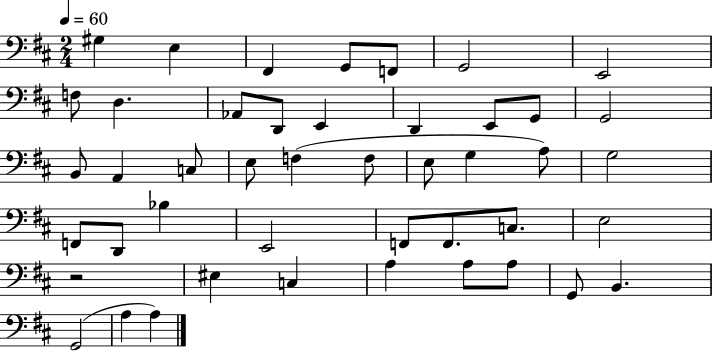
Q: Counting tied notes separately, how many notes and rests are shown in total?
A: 45